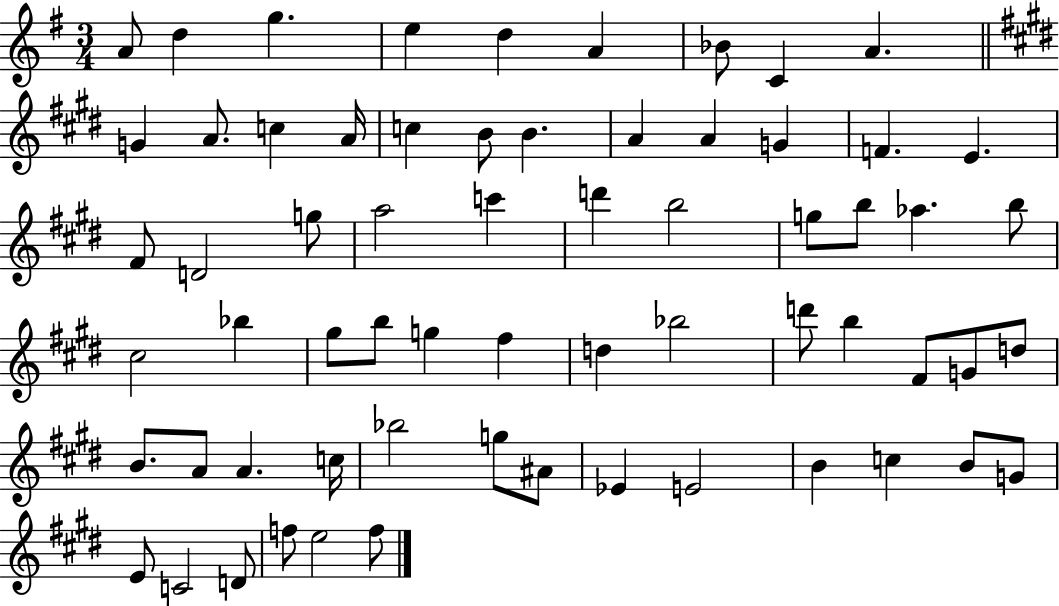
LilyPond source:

{
  \clef treble
  \numericTimeSignature
  \time 3/4
  \key g \major
  a'8 d''4 g''4. | e''4 d''4 a'4 | bes'8 c'4 a'4. | \bar "||" \break \key e \major g'4 a'8. c''4 a'16 | c''4 b'8 b'4. | a'4 a'4 g'4 | f'4. e'4. | \break fis'8 d'2 g''8 | a''2 c'''4 | d'''4 b''2 | g''8 b''8 aes''4. b''8 | \break cis''2 bes''4 | gis''8 b''8 g''4 fis''4 | d''4 bes''2 | d'''8 b''4 fis'8 g'8 d''8 | \break b'8. a'8 a'4. c''16 | bes''2 g''8 ais'8 | ees'4 e'2 | b'4 c''4 b'8 g'8 | \break e'8 c'2 d'8 | f''8 e''2 f''8 | \bar "|."
}